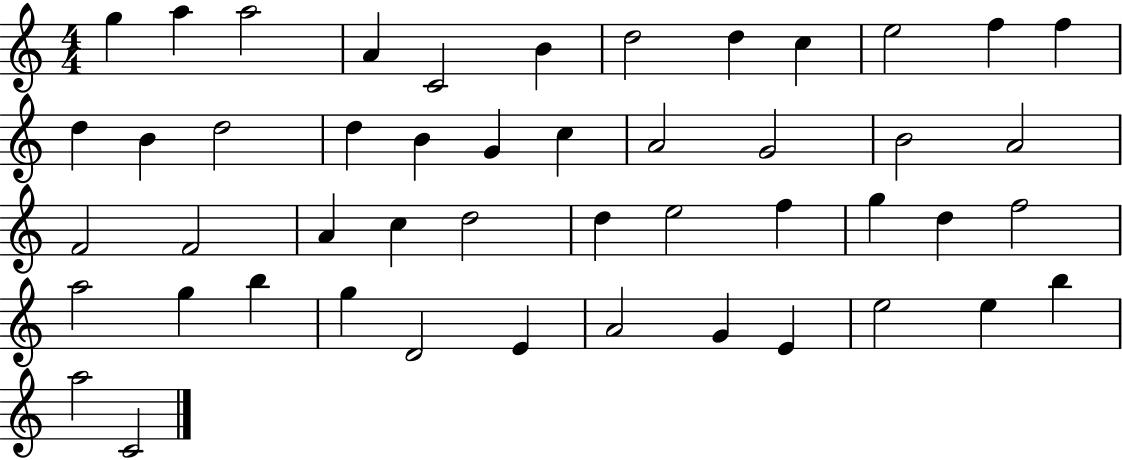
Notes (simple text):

G5/q A5/q A5/h A4/q C4/h B4/q D5/h D5/q C5/q E5/h F5/q F5/q D5/q B4/q D5/h D5/q B4/q G4/q C5/q A4/h G4/h B4/h A4/h F4/h F4/h A4/q C5/q D5/h D5/q E5/h F5/q G5/q D5/q F5/h A5/h G5/q B5/q G5/q D4/h E4/q A4/h G4/q E4/q E5/h E5/q B5/q A5/h C4/h